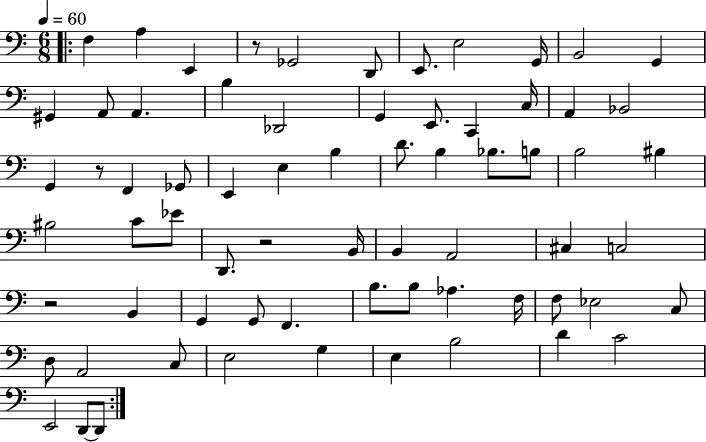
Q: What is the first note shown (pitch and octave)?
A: F3